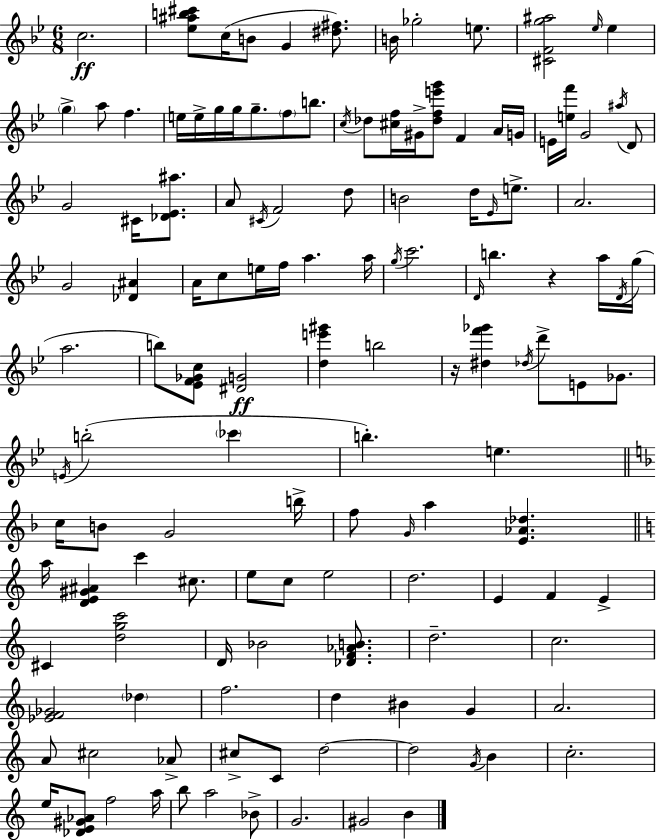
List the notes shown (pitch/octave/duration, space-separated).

C5/h. [Eb5,A#5,B5,C#6]/e C5/s B4/e G4/q [D#5,F#5]/e. B4/s Gb5/h E5/e. [C#4,F4,G5,A#5]/h {Eb5/s} Eb5/q G5/q A5/e F5/q. E5/s E5/s G5/s G5/s G5/e. F5/e B5/e. {C5/s} Db5/e [C#5,F5]/s G#4/s [Db5,F5,E6,G6]/e F4/q A4/s G4/s E4/s [E5,F6]/s G4/h {A#5/s} D4/e G4/h C#4/s [Db4,Eb4,A#5]/e. A4/e {C#4/s} F4/h D5/e B4/h D5/s {Eb4/s} E5/e. A4/h. G4/h [Db4,A#4]/q A4/s C5/e E5/s F5/s A5/q. A5/s {G5/s} C6/h. {D4/s} B5/q. R/q A5/s {D4/s} G5/s A5/h. B5/e [Eb4,F4,Gb4,C5]/e [D#4,G4]/h [D5,E6,G#6]/q B5/h R/s [D#5,F6,Gb6]/q {Db5/s} D6/e E4/e Gb4/e. {E4/s} B5/h Cb6/q B5/q. E5/q. C5/s B4/e G4/h B5/s F5/e {G4/s} A5/q [E4,Ab4,Db5]/q. A5/s [D4,E4,G#4,A#4]/q C6/q C#5/e. E5/e C5/e E5/h D5/h. E4/q F4/q E4/q C#4/q [D5,G5,C6]/h D4/s Bb4/h [Db4,F4,Ab4,B4]/e. D5/h. C5/h. [Eb4,F4,Gb4]/h Db5/q F5/h. D5/q B#4/q G4/q A4/h. A4/e C#5/h Ab4/e C#5/e C4/e D5/h D5/h {G4/s} B4/q C5/h. E5/s [Db4,E4,G#4,Ab4]/e F5/h A5/s B5/e A5/h Bb4/e G4/h. G#4/h B4/q